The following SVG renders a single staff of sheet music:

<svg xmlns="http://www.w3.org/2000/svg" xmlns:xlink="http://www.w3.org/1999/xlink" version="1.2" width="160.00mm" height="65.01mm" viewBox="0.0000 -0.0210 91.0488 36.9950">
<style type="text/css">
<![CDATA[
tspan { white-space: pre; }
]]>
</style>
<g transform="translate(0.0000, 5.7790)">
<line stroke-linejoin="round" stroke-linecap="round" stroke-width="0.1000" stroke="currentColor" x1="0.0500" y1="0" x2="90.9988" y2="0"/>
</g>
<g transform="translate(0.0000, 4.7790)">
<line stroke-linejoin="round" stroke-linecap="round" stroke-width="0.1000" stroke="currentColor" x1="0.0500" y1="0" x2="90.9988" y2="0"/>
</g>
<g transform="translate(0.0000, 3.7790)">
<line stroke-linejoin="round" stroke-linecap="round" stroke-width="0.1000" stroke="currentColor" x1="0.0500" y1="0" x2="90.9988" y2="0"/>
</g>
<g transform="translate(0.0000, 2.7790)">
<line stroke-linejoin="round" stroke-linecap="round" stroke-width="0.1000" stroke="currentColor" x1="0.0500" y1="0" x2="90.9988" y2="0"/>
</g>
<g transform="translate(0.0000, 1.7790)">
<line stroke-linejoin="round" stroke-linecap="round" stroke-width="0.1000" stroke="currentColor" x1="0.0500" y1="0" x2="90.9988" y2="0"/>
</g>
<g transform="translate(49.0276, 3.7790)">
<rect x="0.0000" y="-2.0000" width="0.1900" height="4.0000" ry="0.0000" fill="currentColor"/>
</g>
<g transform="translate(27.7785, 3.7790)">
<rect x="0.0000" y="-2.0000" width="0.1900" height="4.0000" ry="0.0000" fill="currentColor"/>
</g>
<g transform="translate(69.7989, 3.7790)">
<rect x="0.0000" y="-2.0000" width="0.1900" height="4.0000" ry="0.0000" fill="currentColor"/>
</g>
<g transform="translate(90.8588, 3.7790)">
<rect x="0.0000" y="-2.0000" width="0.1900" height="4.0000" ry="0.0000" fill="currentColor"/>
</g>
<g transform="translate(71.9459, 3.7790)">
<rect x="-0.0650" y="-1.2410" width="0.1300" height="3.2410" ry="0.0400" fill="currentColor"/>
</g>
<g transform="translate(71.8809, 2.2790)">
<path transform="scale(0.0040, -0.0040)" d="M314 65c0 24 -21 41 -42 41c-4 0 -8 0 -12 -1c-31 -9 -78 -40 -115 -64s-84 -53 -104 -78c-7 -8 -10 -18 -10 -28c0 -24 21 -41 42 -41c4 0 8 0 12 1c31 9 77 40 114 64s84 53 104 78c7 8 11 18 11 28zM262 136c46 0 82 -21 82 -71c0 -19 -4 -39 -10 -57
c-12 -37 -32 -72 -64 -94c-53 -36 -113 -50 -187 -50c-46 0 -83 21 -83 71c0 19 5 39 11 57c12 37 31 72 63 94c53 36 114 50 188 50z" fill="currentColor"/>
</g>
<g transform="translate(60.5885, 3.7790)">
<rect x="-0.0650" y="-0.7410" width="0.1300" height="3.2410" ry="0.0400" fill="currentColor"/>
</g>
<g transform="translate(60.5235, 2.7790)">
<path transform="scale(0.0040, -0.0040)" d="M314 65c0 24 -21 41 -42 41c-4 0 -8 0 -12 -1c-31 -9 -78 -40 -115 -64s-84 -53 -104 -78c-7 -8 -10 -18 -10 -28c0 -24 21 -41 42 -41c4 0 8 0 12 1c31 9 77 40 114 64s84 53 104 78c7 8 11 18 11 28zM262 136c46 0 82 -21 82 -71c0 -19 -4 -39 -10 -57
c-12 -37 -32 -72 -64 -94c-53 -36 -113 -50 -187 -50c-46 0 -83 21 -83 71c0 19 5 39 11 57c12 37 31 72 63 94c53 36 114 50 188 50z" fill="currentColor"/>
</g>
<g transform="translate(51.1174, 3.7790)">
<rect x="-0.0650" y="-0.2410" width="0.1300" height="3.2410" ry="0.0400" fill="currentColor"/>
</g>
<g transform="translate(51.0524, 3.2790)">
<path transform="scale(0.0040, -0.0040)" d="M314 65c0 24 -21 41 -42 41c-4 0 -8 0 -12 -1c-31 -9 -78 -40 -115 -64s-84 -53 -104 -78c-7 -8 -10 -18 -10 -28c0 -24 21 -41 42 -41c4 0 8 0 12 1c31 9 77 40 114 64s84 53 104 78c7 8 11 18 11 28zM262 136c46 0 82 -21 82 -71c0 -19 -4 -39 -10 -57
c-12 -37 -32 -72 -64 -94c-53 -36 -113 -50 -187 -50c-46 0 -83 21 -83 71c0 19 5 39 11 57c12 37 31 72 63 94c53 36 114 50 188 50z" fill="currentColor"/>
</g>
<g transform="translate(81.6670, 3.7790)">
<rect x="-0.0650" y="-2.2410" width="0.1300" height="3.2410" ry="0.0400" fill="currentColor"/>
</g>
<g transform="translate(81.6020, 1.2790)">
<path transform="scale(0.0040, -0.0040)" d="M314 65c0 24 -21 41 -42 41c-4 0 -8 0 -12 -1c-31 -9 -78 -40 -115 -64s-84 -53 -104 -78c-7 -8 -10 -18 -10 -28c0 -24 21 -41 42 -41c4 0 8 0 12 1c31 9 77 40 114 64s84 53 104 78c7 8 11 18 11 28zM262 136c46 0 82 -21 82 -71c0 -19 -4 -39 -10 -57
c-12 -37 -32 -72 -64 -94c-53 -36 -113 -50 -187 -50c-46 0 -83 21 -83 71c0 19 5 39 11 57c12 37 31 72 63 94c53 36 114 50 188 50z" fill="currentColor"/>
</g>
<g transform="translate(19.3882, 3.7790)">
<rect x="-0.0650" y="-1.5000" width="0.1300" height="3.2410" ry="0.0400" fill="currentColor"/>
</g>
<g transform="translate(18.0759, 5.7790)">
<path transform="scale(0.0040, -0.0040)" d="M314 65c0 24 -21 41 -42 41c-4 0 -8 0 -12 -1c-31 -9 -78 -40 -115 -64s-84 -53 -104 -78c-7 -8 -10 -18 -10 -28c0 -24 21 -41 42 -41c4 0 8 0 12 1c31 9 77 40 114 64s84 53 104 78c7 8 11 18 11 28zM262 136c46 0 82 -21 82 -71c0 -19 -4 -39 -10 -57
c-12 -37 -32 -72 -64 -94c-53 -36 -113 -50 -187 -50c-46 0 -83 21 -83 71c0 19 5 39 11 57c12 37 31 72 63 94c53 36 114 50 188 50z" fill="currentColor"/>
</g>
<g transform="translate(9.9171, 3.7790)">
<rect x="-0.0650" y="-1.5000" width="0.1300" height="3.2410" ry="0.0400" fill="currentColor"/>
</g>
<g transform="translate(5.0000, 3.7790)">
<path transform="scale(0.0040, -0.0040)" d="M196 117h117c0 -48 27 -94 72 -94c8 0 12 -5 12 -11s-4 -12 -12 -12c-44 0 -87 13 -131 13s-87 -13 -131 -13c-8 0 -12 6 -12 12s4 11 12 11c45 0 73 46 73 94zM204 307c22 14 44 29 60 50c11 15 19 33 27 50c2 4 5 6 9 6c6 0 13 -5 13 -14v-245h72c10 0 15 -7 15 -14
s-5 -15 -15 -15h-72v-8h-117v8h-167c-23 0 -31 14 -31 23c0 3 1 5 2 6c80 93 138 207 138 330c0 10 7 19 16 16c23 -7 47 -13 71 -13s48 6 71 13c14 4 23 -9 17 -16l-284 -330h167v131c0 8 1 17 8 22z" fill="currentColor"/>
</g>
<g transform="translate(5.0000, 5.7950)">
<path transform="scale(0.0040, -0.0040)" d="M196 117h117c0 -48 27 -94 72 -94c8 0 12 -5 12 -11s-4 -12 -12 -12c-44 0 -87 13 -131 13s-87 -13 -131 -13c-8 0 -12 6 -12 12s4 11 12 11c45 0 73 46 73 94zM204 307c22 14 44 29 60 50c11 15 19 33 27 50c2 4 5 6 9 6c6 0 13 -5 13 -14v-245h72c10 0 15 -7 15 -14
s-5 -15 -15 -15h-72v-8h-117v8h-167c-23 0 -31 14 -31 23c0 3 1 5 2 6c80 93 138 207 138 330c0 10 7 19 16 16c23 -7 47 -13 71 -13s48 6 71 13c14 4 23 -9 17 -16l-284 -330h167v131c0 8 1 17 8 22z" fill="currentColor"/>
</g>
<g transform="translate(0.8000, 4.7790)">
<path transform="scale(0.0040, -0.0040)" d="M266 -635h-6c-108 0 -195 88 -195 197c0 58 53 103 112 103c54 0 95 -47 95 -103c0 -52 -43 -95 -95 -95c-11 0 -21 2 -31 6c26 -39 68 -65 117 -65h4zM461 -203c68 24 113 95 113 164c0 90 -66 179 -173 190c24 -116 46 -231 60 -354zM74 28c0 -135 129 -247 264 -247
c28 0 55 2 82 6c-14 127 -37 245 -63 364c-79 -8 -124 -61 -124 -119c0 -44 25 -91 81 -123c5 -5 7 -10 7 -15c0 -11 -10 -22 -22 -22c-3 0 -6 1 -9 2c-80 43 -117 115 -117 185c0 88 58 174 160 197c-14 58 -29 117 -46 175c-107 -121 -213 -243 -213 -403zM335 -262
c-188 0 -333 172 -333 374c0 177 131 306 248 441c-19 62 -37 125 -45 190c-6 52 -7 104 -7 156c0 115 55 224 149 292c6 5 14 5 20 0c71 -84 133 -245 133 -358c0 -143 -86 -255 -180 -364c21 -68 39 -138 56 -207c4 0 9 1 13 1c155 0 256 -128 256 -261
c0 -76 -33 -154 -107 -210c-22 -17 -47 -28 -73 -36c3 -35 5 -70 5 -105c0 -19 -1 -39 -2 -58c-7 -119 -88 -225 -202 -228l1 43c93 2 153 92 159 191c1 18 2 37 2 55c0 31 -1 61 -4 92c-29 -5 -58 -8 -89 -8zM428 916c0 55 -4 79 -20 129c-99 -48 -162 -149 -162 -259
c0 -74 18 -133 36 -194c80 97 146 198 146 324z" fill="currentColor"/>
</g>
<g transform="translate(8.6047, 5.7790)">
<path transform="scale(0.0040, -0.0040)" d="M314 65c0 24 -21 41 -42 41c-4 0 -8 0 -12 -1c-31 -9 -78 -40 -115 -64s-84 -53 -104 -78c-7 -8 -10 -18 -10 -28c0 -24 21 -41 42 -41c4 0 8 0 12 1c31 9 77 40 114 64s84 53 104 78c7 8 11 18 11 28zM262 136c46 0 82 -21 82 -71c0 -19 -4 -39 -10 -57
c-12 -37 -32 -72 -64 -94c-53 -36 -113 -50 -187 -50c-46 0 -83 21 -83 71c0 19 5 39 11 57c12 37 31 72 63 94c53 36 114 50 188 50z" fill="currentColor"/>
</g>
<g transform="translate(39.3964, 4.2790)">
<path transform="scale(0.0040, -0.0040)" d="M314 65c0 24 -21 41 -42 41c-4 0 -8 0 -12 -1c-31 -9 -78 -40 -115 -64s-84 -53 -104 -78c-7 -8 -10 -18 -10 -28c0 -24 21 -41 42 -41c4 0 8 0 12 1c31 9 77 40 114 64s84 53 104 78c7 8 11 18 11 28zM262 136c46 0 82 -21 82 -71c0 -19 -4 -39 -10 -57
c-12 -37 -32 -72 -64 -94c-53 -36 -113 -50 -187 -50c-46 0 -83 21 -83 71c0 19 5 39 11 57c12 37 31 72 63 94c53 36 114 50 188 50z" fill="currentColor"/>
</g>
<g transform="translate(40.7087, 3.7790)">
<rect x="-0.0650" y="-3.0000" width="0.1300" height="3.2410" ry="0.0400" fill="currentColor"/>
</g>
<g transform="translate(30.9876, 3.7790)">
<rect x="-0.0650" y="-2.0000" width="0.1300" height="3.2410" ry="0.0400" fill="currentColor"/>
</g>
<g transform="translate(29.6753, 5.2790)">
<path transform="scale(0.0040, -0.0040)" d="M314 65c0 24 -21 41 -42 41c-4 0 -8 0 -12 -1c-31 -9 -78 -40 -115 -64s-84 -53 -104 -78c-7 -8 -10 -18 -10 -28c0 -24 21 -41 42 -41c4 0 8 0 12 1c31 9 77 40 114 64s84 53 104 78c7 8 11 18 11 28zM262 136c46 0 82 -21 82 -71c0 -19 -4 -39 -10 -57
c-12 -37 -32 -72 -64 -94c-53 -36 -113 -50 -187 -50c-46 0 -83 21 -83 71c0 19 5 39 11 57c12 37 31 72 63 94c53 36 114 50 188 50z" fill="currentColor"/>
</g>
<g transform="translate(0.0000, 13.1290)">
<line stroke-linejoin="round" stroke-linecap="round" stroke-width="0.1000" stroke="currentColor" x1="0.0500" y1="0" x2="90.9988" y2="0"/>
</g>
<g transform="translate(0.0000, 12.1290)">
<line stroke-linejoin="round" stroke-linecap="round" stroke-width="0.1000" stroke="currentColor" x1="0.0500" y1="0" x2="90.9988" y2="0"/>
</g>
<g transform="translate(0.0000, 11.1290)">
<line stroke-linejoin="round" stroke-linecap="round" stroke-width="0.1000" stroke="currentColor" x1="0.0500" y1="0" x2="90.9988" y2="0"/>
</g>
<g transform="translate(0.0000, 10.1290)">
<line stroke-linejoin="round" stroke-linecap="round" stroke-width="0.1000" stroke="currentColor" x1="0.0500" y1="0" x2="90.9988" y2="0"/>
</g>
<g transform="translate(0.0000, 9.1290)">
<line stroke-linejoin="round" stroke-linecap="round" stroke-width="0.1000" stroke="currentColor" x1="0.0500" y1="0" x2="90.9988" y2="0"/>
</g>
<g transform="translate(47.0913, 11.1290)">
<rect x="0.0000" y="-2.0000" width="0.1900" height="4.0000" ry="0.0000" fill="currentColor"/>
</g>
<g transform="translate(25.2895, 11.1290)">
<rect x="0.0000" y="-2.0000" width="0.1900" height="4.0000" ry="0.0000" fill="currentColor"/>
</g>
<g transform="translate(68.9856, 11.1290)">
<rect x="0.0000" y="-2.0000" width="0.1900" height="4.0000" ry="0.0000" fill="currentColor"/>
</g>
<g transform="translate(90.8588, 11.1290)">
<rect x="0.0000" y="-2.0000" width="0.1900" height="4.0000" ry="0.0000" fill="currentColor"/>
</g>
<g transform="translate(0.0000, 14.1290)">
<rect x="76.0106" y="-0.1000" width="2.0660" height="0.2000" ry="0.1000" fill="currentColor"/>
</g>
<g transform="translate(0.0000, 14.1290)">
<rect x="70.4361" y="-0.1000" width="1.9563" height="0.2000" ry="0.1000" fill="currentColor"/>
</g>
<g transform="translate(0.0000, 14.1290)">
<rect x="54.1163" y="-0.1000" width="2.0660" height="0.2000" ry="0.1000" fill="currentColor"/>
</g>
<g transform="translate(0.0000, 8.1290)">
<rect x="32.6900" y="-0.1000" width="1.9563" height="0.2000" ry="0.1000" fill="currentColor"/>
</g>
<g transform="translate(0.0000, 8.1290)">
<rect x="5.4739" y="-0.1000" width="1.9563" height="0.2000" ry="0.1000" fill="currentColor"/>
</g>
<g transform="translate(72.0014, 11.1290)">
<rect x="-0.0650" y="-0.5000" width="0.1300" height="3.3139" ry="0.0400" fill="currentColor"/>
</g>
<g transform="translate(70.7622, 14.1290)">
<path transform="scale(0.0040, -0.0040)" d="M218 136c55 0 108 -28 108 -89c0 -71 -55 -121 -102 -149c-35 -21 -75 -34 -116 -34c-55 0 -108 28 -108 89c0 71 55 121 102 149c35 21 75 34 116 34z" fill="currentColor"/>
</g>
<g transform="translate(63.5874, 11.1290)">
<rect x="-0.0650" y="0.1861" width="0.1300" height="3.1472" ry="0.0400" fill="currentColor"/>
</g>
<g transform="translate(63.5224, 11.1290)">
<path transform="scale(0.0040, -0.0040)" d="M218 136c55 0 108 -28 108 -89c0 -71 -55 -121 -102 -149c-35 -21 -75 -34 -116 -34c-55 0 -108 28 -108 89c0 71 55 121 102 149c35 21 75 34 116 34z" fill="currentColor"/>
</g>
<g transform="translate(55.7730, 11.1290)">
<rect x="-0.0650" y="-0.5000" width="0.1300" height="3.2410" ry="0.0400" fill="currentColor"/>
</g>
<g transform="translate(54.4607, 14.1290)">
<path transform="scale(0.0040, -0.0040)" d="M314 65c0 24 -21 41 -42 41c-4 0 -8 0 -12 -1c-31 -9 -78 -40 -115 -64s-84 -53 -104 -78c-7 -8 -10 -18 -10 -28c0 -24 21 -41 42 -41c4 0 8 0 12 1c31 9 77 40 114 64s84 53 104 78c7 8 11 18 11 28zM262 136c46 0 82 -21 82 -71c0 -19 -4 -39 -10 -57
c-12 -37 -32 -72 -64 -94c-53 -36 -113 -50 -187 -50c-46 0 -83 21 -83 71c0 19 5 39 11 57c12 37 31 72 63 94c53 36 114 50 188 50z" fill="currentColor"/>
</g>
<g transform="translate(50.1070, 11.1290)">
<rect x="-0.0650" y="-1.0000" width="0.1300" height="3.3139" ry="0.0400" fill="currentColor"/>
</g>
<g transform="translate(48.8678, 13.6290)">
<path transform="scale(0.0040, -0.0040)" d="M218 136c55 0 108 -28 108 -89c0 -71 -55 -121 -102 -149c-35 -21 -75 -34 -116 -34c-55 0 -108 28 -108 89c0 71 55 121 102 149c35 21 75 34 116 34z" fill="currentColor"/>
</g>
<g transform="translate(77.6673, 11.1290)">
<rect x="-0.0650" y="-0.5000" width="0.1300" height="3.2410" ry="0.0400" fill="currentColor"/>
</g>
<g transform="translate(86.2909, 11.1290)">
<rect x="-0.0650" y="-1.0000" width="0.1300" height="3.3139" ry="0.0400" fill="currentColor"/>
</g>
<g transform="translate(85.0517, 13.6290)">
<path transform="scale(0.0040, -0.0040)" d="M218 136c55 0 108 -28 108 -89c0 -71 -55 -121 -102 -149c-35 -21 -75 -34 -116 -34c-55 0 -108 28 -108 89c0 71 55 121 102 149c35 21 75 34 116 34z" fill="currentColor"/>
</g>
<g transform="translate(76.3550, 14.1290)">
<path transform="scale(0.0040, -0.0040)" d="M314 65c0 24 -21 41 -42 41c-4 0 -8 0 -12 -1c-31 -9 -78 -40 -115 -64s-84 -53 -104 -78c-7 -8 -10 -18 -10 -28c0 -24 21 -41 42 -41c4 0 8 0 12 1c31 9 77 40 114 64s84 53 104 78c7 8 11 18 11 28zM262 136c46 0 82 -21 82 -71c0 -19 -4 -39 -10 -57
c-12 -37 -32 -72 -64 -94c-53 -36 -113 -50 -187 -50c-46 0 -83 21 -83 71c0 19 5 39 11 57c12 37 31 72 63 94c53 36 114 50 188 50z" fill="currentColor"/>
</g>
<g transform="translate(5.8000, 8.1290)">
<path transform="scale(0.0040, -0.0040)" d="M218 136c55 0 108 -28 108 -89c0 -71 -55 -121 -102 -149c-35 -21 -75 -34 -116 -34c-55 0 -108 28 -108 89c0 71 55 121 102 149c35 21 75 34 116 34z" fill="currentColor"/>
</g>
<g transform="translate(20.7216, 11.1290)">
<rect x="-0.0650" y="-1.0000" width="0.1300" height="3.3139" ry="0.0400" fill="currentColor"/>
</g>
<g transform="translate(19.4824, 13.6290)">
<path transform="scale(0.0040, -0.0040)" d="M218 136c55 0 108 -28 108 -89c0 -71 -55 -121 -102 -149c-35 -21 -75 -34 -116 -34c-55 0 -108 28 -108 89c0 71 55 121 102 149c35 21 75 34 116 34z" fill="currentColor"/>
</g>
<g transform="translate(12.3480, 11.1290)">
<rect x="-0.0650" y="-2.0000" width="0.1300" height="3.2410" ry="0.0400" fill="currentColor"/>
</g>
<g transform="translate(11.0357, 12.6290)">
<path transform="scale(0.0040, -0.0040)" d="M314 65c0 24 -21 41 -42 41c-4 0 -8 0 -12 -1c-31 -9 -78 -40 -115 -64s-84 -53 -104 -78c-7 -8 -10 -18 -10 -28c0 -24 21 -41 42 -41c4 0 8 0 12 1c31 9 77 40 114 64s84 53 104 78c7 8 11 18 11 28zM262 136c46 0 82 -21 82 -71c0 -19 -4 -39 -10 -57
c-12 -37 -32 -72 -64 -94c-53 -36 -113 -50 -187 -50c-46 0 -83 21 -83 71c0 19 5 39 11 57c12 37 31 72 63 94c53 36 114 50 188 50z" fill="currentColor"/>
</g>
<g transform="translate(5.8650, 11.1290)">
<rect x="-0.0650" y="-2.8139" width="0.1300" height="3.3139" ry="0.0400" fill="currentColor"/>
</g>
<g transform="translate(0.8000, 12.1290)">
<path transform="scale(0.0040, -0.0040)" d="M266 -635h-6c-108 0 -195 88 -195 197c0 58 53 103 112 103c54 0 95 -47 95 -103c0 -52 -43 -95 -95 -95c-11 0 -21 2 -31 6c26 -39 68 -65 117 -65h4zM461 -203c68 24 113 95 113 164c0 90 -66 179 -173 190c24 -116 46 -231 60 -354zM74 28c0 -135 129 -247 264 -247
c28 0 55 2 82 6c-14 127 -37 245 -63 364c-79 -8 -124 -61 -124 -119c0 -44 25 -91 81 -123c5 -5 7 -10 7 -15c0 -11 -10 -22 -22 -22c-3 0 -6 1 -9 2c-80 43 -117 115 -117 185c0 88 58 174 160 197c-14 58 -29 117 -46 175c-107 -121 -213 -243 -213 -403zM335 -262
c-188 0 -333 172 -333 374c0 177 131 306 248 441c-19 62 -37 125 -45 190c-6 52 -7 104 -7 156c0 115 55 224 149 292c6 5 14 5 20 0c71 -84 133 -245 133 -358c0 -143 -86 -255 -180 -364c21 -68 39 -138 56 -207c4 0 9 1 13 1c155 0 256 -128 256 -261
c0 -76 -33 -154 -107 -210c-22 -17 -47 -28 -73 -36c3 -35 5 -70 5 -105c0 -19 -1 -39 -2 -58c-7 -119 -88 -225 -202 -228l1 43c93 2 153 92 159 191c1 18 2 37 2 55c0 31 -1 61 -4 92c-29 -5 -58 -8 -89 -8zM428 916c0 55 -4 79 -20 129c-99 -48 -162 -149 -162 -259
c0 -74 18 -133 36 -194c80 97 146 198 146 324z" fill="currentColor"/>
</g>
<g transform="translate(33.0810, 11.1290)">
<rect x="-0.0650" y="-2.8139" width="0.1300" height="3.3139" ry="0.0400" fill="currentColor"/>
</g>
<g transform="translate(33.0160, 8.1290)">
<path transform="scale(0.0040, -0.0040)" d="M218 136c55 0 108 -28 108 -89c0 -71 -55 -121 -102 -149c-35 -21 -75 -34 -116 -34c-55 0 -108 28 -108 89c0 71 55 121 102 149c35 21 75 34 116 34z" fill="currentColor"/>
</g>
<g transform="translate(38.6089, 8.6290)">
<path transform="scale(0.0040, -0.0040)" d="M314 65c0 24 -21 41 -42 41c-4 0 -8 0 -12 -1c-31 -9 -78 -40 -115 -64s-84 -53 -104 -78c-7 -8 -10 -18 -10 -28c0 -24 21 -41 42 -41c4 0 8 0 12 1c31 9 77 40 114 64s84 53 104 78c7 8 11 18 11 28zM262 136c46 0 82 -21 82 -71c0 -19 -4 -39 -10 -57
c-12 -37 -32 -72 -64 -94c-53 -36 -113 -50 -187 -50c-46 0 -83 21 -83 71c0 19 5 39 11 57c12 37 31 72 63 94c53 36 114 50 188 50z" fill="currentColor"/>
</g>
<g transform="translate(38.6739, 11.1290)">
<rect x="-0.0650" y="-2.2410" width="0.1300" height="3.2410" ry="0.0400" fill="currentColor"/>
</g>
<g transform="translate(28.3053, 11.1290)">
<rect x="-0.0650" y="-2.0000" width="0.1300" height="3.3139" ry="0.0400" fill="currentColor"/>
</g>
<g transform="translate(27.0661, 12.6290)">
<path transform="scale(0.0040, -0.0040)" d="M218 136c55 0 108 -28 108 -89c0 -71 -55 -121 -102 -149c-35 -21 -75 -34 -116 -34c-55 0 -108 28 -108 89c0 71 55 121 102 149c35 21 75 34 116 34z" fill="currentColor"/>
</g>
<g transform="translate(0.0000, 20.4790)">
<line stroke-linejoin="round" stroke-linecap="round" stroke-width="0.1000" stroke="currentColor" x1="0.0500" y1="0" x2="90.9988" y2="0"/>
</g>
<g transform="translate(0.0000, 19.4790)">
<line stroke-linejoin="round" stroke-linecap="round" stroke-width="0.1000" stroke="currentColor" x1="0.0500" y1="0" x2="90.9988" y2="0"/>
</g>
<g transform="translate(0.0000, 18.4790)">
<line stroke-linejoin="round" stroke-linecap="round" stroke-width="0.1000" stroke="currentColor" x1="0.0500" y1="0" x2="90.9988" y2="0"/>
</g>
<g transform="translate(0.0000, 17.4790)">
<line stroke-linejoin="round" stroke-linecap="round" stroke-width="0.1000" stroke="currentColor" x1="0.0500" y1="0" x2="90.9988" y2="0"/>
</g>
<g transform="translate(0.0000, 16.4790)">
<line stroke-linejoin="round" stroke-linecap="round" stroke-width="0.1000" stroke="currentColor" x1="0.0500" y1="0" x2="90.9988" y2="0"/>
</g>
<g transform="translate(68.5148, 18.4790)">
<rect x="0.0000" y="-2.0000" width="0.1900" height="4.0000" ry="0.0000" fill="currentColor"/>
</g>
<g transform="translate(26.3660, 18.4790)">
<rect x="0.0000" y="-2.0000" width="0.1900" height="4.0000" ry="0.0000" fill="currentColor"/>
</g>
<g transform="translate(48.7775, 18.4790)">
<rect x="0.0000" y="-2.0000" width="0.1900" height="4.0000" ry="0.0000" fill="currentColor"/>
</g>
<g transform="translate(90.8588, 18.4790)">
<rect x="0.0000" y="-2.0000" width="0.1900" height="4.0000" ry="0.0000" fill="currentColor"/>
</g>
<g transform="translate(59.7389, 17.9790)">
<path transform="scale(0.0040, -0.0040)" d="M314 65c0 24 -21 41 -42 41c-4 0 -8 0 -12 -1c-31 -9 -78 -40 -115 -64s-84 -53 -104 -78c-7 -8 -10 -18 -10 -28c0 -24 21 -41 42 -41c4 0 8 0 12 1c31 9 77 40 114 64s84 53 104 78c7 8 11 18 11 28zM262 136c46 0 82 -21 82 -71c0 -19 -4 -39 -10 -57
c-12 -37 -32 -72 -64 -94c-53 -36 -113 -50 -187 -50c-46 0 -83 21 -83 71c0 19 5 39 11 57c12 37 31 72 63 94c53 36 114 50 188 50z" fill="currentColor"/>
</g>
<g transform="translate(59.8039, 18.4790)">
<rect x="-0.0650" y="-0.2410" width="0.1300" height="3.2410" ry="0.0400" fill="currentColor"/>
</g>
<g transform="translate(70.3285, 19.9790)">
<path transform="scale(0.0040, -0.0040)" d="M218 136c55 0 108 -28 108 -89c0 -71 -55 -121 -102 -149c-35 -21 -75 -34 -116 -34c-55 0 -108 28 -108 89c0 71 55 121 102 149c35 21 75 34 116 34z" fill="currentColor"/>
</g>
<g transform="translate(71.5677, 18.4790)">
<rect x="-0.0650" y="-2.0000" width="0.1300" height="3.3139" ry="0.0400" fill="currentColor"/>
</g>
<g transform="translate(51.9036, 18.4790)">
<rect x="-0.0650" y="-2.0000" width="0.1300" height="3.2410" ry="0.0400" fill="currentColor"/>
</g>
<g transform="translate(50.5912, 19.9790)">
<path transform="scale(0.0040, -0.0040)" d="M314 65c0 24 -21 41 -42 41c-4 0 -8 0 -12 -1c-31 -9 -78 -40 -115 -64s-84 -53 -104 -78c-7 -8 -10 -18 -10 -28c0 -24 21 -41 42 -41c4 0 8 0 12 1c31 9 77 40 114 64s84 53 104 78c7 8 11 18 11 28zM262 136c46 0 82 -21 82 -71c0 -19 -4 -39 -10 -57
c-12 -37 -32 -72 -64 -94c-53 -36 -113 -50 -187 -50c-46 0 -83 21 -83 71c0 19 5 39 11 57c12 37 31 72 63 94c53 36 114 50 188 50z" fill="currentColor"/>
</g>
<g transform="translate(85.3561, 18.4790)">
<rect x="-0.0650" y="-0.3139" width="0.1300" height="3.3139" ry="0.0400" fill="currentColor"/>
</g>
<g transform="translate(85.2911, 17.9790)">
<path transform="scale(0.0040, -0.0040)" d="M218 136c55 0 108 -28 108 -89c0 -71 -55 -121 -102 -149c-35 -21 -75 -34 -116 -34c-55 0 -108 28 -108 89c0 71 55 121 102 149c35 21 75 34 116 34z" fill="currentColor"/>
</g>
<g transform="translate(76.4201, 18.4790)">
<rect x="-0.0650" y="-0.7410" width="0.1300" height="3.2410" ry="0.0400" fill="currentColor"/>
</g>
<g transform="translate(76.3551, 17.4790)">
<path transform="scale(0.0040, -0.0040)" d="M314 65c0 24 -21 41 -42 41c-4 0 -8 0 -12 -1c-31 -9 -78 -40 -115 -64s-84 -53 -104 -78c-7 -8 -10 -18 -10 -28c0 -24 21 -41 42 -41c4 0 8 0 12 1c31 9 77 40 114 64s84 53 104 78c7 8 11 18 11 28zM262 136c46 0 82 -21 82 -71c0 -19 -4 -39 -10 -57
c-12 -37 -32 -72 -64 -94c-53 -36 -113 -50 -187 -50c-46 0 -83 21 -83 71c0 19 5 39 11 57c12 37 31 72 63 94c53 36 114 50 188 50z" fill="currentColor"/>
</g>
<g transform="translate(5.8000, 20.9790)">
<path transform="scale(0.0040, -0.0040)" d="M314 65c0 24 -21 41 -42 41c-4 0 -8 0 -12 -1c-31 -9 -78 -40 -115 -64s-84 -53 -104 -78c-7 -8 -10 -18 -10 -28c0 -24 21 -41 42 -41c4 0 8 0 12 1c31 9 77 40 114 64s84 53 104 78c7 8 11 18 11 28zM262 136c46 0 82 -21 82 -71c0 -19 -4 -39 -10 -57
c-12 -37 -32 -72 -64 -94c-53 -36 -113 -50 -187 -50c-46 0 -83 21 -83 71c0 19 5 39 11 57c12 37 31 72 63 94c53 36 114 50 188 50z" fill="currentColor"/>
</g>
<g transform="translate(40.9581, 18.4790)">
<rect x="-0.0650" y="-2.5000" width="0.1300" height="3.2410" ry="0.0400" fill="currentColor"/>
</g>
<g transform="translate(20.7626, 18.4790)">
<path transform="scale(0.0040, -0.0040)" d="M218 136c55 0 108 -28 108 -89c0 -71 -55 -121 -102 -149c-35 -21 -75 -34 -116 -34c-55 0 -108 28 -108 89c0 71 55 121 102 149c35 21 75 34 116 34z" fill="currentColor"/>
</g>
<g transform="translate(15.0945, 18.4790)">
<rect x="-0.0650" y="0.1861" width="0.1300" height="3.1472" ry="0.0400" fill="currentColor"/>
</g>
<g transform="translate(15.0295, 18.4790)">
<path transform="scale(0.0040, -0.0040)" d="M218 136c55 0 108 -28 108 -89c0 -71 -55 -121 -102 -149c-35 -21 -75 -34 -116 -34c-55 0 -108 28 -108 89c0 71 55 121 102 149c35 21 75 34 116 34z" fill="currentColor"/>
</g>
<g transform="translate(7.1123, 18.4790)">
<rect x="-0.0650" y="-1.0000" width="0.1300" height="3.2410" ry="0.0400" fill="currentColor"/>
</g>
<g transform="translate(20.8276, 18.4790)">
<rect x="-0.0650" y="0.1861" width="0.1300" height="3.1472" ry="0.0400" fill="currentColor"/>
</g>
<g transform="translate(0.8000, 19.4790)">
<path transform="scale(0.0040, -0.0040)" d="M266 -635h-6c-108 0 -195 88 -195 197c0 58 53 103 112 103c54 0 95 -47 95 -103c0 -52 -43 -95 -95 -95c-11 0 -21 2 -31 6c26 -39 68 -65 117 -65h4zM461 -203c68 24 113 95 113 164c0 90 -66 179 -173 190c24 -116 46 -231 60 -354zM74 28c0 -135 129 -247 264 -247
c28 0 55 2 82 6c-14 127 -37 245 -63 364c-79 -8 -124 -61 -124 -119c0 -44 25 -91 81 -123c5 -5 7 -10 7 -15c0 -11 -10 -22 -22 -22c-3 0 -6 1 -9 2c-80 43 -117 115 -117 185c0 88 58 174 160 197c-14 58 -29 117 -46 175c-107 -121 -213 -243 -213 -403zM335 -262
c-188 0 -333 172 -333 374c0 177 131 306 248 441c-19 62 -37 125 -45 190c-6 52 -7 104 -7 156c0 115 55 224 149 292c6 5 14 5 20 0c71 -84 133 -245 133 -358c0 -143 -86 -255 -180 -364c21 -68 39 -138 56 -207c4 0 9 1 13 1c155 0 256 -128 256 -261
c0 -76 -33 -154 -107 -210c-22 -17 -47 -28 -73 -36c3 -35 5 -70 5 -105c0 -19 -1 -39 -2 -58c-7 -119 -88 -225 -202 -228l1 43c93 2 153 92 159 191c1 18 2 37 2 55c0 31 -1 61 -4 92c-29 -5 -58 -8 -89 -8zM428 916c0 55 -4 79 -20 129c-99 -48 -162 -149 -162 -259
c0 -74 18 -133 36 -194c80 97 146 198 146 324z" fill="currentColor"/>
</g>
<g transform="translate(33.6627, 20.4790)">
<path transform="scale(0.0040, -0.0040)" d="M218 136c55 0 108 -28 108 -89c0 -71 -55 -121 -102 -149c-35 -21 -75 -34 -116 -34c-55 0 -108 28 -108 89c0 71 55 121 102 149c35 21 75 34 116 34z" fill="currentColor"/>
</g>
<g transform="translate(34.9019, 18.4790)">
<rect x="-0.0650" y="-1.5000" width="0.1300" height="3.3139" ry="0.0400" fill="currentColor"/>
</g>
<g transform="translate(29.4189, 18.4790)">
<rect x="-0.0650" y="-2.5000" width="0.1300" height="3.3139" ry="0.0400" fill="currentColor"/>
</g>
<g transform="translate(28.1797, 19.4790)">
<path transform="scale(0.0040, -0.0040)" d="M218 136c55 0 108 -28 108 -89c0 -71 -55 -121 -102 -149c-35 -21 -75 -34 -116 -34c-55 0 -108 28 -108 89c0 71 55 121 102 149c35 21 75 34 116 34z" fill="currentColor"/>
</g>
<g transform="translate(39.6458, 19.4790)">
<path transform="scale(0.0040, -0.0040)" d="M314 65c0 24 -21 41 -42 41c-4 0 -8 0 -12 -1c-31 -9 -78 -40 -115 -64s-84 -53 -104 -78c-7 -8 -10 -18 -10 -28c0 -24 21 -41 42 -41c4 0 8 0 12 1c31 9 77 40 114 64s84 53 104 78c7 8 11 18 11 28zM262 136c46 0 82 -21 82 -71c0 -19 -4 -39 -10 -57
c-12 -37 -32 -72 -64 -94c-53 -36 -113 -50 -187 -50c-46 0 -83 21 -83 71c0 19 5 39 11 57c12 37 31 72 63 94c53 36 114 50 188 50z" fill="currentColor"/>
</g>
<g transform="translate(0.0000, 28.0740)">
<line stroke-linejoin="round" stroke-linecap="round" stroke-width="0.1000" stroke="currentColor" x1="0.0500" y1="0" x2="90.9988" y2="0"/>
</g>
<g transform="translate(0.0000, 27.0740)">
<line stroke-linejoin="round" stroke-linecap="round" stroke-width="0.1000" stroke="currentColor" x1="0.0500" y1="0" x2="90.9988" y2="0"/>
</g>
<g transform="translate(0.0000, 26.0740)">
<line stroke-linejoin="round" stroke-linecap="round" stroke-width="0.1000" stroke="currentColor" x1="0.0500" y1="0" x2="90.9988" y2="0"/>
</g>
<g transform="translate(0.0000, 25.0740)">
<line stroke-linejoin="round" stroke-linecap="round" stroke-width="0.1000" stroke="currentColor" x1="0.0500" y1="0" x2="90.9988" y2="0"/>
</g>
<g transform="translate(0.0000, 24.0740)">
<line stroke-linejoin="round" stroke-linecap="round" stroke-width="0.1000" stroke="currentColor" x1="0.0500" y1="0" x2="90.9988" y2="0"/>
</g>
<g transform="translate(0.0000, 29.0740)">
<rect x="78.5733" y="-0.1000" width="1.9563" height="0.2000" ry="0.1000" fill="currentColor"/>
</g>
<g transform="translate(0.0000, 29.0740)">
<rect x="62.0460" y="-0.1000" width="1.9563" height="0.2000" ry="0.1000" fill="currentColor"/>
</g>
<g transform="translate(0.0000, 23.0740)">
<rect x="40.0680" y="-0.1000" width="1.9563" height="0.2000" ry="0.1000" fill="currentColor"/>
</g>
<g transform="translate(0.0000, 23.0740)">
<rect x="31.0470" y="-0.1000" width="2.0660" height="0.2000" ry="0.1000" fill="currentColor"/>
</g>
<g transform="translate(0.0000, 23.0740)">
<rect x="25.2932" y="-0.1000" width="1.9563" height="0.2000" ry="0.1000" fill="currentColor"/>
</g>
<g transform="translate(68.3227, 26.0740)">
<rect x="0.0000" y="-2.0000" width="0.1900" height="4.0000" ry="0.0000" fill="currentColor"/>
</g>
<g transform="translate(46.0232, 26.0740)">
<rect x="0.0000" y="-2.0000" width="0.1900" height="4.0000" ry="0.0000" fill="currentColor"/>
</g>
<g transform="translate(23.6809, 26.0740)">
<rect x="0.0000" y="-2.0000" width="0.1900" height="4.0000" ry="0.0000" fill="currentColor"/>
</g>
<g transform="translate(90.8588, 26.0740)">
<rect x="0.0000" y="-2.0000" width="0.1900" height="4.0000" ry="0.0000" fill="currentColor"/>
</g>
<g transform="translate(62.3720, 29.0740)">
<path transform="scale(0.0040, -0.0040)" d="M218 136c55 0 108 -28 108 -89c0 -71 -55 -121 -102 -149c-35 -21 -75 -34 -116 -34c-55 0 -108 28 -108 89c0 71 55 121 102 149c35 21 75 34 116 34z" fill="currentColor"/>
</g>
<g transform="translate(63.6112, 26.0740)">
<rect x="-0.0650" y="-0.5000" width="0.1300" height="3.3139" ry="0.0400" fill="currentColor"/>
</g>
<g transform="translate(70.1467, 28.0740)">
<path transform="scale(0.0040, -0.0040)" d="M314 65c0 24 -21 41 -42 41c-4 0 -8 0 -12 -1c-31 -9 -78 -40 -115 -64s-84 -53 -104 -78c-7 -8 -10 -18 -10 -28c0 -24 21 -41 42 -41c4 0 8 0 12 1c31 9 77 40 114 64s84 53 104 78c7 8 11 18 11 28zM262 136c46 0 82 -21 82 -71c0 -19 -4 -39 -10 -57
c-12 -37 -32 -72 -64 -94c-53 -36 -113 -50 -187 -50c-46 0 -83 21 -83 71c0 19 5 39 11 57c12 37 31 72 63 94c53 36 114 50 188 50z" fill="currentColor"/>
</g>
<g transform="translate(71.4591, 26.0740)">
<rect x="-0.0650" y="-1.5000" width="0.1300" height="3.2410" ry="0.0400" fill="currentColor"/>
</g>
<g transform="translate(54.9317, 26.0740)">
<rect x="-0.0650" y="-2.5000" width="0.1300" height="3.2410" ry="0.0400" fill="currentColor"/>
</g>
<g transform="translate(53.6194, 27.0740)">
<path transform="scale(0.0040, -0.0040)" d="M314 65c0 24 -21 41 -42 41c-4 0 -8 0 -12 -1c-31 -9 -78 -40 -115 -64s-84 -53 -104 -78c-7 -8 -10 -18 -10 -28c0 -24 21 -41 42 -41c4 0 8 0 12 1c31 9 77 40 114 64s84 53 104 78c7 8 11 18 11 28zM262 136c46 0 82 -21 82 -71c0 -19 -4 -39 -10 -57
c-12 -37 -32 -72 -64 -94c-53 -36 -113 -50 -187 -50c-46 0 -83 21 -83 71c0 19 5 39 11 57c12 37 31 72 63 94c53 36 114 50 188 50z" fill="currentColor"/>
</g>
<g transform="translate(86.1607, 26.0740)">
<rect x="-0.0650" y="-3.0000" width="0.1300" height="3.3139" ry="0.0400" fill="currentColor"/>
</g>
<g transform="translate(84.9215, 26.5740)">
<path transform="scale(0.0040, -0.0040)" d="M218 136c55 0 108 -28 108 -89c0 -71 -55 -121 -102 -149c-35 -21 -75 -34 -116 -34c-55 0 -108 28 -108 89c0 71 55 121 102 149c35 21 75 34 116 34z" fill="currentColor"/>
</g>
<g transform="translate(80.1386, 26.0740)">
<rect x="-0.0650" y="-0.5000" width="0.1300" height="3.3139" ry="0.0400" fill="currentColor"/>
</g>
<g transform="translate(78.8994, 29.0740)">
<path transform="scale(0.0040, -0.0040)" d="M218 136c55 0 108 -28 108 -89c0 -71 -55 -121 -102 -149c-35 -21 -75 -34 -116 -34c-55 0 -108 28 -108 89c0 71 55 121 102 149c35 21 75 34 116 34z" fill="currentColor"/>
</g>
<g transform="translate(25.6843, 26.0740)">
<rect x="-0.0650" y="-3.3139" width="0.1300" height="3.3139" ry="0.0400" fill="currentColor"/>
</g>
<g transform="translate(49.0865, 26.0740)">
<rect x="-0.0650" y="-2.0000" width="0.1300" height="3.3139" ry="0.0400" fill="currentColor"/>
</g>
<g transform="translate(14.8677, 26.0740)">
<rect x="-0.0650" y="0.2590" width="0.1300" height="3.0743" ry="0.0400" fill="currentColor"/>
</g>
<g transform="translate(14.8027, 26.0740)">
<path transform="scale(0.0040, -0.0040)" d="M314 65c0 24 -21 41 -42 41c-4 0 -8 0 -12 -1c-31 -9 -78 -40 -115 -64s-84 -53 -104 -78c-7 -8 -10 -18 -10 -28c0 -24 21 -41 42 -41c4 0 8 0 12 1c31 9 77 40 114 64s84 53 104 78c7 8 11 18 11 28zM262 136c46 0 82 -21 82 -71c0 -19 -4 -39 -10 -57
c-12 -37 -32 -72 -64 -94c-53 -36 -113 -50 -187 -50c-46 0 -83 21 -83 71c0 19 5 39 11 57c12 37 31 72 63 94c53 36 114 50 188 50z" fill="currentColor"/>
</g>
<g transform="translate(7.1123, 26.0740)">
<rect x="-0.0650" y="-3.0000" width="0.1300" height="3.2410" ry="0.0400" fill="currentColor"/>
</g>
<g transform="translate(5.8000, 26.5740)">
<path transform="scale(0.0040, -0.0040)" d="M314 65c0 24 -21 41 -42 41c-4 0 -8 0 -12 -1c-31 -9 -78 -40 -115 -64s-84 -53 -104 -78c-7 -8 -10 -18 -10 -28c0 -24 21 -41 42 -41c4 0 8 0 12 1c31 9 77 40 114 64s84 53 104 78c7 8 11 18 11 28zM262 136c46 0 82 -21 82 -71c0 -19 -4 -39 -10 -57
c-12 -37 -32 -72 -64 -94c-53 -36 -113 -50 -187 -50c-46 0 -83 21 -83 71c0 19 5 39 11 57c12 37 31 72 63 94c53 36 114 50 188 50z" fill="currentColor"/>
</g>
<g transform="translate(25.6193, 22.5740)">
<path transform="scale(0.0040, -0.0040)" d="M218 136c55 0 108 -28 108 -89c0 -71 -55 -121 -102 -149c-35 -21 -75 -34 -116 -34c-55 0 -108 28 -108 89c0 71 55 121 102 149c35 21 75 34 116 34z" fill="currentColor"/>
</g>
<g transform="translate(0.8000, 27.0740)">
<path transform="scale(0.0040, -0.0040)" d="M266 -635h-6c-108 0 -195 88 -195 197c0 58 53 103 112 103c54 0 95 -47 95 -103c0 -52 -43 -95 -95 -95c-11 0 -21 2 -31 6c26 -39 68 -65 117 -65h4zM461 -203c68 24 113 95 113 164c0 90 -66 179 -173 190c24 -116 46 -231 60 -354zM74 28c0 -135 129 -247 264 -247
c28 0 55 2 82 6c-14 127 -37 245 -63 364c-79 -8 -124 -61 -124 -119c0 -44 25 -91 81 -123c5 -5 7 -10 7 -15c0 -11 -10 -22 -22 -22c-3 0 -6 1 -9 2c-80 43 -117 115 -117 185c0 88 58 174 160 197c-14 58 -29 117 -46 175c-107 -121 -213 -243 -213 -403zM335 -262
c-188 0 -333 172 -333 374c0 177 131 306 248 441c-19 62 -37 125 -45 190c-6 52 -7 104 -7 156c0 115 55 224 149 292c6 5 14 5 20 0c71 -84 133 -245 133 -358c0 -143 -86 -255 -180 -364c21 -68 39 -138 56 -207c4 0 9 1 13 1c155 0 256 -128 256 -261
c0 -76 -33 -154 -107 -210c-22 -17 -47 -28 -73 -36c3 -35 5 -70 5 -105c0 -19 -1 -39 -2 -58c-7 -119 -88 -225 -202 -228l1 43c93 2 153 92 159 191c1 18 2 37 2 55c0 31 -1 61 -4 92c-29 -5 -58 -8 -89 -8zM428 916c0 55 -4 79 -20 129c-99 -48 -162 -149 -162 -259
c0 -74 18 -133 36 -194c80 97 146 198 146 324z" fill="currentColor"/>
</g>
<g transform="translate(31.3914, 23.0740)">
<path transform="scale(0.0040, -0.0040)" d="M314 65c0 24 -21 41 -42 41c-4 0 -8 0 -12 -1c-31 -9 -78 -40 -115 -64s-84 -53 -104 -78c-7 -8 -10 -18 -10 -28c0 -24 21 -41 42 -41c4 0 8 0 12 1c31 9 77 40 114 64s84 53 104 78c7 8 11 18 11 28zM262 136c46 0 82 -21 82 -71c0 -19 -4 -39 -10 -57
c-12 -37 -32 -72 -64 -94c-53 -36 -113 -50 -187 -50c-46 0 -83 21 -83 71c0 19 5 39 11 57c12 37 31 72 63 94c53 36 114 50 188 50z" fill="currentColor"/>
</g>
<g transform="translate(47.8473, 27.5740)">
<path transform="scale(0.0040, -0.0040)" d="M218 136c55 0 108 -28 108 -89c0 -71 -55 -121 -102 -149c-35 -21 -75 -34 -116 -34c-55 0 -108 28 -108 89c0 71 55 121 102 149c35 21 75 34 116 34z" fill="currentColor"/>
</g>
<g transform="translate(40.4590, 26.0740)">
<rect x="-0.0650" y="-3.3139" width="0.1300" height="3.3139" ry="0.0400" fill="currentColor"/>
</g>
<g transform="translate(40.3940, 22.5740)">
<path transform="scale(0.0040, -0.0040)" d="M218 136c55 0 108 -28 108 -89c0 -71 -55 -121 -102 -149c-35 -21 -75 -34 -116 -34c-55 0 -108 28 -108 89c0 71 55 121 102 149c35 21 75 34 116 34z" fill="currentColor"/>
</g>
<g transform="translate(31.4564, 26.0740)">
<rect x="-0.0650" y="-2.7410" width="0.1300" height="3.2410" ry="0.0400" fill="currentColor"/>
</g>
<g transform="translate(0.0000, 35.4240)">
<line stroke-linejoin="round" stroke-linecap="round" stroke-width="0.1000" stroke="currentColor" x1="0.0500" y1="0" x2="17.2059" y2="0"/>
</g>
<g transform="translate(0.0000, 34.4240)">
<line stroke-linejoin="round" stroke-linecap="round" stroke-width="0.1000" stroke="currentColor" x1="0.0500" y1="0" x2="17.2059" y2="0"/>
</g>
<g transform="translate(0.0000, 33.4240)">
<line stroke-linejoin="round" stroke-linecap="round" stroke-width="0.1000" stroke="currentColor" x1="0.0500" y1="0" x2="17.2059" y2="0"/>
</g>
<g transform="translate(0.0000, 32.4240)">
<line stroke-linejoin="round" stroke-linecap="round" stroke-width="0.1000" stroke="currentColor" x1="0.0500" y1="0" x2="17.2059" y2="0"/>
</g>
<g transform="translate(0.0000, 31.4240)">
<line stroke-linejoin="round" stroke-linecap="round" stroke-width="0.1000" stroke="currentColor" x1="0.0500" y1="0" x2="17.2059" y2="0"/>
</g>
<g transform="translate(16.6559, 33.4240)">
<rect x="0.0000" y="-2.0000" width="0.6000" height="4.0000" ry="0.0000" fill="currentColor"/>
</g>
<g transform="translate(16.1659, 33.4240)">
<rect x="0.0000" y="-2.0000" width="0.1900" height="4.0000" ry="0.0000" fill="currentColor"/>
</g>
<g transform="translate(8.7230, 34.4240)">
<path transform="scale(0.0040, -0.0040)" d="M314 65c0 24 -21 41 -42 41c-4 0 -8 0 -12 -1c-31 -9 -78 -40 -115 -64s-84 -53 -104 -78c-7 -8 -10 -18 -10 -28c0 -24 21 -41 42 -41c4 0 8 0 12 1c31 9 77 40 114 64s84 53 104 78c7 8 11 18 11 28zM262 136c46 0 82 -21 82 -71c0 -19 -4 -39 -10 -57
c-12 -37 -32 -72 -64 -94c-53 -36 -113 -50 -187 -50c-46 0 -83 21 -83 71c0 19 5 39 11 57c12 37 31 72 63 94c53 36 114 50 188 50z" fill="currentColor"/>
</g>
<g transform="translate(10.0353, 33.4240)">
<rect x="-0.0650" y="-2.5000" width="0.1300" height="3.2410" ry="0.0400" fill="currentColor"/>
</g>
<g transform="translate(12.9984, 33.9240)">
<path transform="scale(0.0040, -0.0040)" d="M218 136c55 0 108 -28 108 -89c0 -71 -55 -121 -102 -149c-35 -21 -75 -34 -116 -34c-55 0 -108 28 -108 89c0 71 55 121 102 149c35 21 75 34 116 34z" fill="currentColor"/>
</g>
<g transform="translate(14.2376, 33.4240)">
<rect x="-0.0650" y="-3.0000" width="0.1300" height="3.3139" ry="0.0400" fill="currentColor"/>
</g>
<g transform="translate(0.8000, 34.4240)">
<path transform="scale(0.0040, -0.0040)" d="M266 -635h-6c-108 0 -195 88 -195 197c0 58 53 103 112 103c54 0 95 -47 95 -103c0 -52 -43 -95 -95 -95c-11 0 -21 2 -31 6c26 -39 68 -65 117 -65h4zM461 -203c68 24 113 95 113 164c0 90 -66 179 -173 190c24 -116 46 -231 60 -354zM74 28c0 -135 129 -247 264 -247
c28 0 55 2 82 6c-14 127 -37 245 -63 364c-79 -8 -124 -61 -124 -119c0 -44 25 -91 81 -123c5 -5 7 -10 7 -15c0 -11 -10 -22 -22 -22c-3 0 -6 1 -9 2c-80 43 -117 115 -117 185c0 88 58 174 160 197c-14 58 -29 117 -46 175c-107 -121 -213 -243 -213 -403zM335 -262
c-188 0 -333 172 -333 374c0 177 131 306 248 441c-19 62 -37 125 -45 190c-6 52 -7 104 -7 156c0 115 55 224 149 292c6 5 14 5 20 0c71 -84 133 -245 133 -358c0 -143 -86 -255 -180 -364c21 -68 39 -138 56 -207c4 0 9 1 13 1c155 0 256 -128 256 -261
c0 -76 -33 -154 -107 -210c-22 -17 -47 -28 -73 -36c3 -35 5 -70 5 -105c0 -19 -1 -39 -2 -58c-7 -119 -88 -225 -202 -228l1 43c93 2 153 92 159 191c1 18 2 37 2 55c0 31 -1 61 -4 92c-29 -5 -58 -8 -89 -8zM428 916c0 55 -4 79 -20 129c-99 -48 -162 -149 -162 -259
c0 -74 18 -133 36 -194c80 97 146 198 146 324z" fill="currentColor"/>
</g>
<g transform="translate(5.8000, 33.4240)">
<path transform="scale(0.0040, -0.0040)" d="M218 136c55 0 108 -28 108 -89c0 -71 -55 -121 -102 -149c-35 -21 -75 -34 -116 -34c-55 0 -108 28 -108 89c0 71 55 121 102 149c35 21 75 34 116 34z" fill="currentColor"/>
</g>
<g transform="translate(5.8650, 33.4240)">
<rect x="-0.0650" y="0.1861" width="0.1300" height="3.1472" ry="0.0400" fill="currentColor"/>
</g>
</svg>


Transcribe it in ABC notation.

X:1
T:
M:4/4
L:1/8
K:C
E4 E4 | F4 A4 | c4 d4 | e4 g4 |
a2 F4 D2 | F2 a2 g4 | D2 C4 B2 | C2 C4 D2 |
D4 B2 B2 | G2 E2 G4 | F4 c4 | F2 d4 c2 |
A4 B4 | b2 a4 b2 | F2 G4 C2 | E4 C2 A2 |
B2 G4 A2 |]